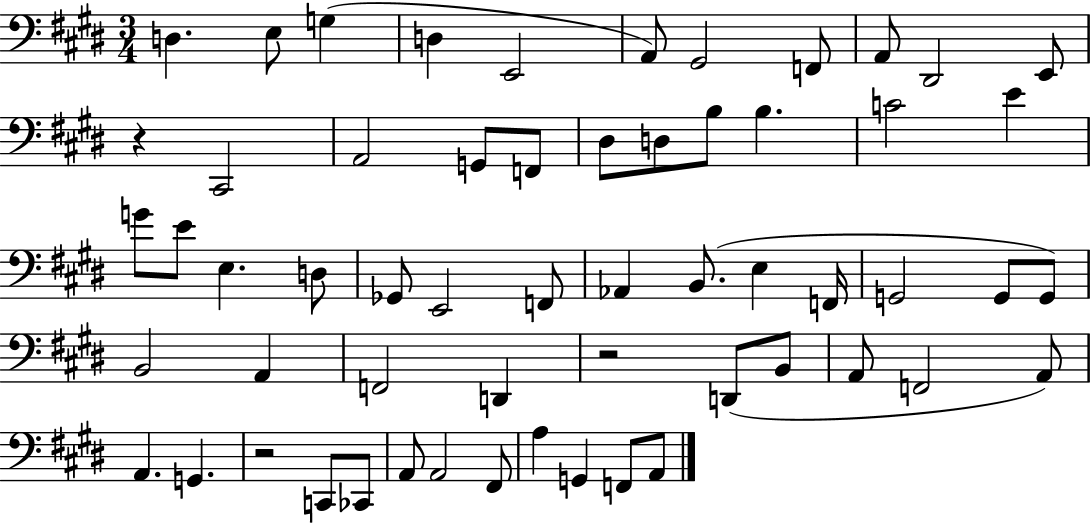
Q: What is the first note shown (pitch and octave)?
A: D3